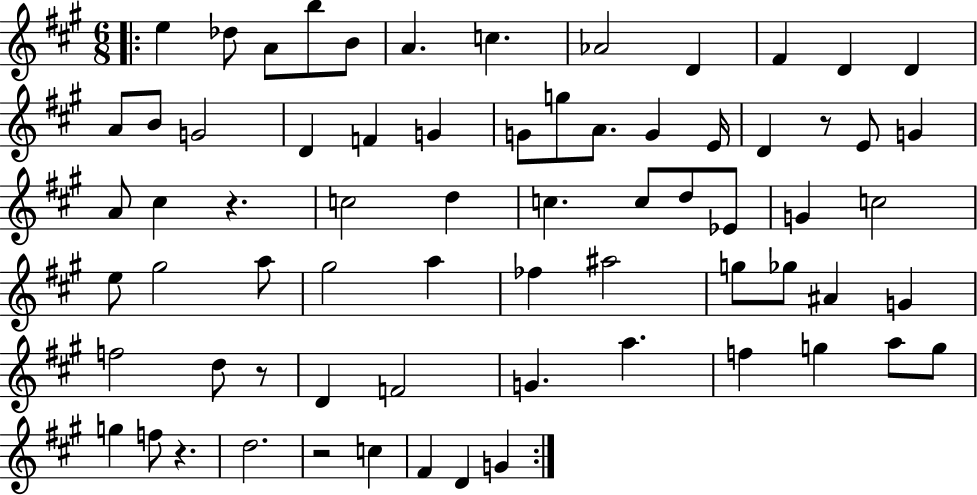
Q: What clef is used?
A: treble